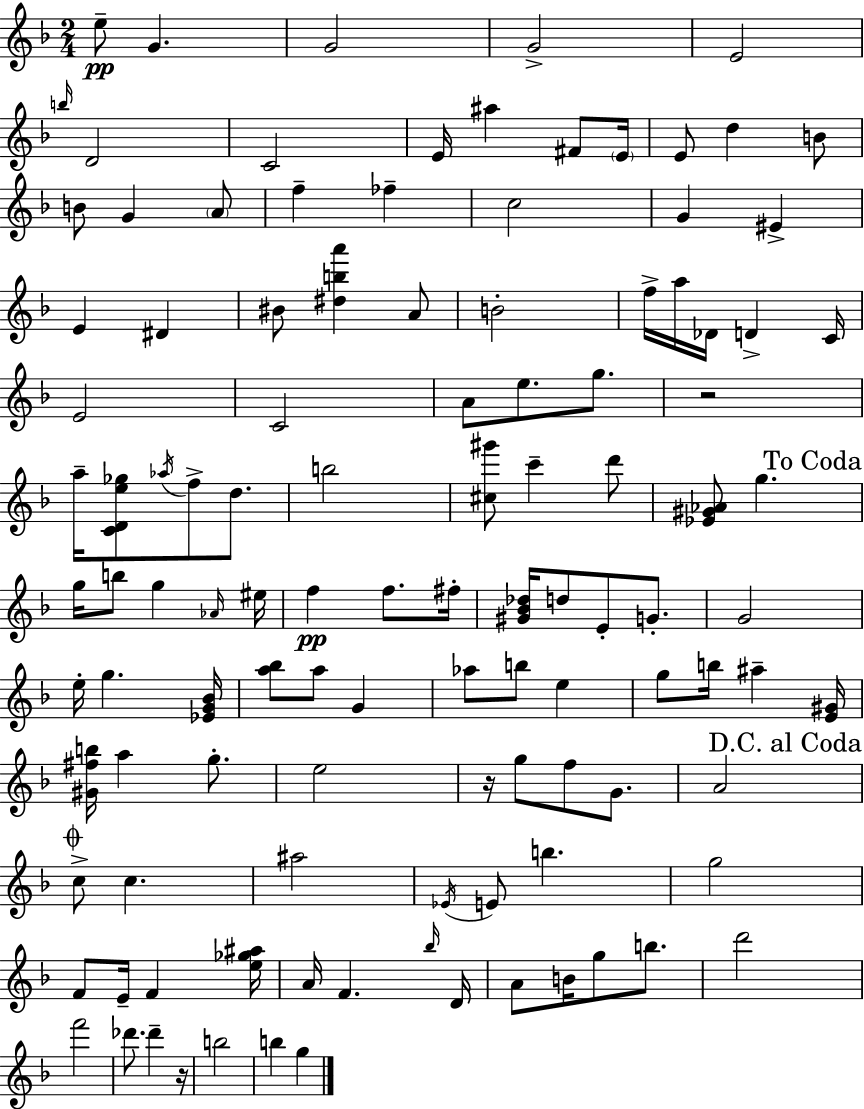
E5/e G4/q. G4/h G4/h E4/h {B5/s} D4/h C4/h E4/s A#5/q F#4/e E4/s E4/e D5/q B4/e B4/e G4/q A4/e F5/q Fb5/q C5/h G4/q E#4/q E4/q D#4/q B#4/e [D#5,B5,A6]/q A4/e B4/h F5/s A5/s Db4/s D4/q C4/s E4/h C4/h A4/e E5/e. G5/e. R/h A5/s [C4,D4,E5,Gb5]/e {Ab5/s} F5/e D5/e. B5/h [C#5,G#6]/e C6/q D6/e [Eb4,G#4,Ab4]/e G5/q. G5/s B5/e G5/q {Ab4/s} E#5/s F5/q F5/e. F#5/s [G#4,Bb4,Db5]/s D5/e E4/e G4/e. G4/h E5/s G5/q. [Eb4,G4,Bb4]/s [A5,Bb5]/e A5/e G4/q Ab5/e B5/e E5/q G5/e B5/s A#5/q [E4,G#4]/s [G#4,F#5,B5]/s A5/q G5/e. E5/h R/s G5/e F5/e G4/e. A4/h C5/e C5/q. A#5/h {Eb4/s} E4/e B5/q. G5/h F4/e E4/s F4/q [E5,Gb5,A#5]/s A4/s F4/q. {Bb5/s} D4/s A4/e B4/s G5/e B5/e. D6/h F6/h Db6/e. Db6/q R/s B5/h B5/q G5/q